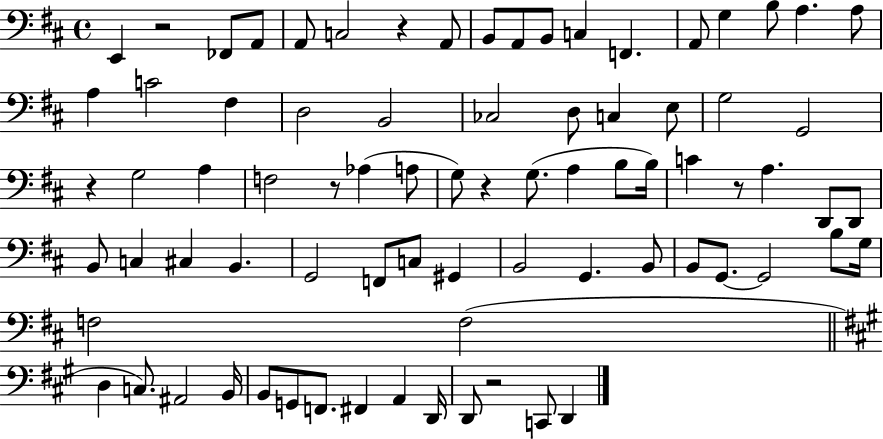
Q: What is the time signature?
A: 4/4